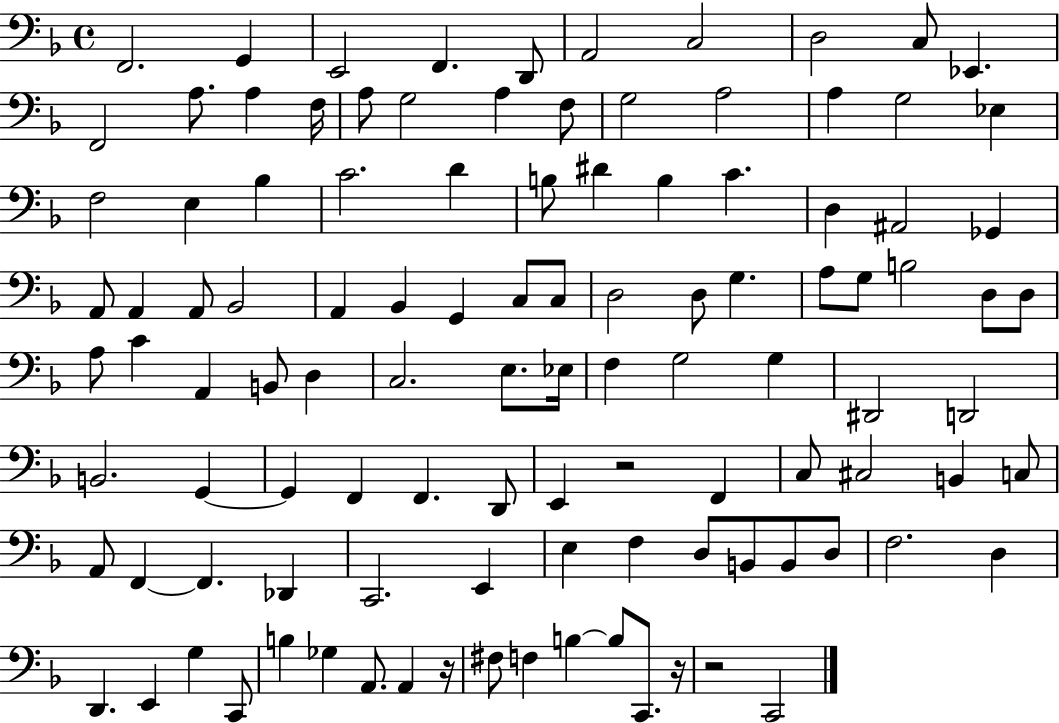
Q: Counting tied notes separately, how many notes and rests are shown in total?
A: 109